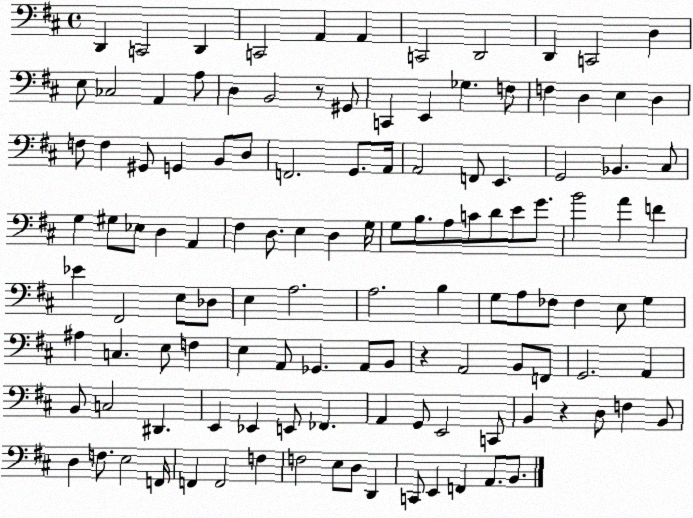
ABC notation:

X:1
T:
M:C
L:1/8
K:D clef=bass
D,,2 =C,,4 D,,2 | =C,,4 A,,2 A,,2 | =C,,4 D,,4 | D,,2 =C,,4 D,2 |
E, _C,4 A,,2 A, | D,2 B,,4 z ^G,, | =C,,2 E,,2 _G,3 =F, | =F,2 D,2 E,2 D,2 |
=F, =F,2 ^G,, =G,,2 B,, D, | =F,,6 G,,3/2 A,,/2 | A,,4 =F,, E,,3 | G,,4 _B,,3 C, |
G,2 ^G, _E, D,2 A,,2 | F,2 D,3/2 E,2 D,2 G,/2 | G, B,3/2 A, =C D E G3/2 | B4 A2 =F2 |
_E2 F,,4 =E, _D, | E,2 A,6 | A,6 B,2 | G, A, _F, _F,2 E, G,2 |
^A,2 =C,3 E, =F,2 | E,2 A,, _G,,3 A,, B,, | z2 A,,4 B,, =F,, | G,,6 A,,2 |
B,, =C,4 ^D,,3 | E,,2 _E,,2 =E,, _F,,3 | A,,2 G,, E,,4 =C,, | B,,2 z2 D, =F,2 B,, |
D,2 =F,3/2 E,4 =F,,/2 | =F,,2 =F,,4 =F,2 | =F,4 E, D, D,,2 | =C,, E,,2 =F,,2 A,,3/2 B,,3/2 |]